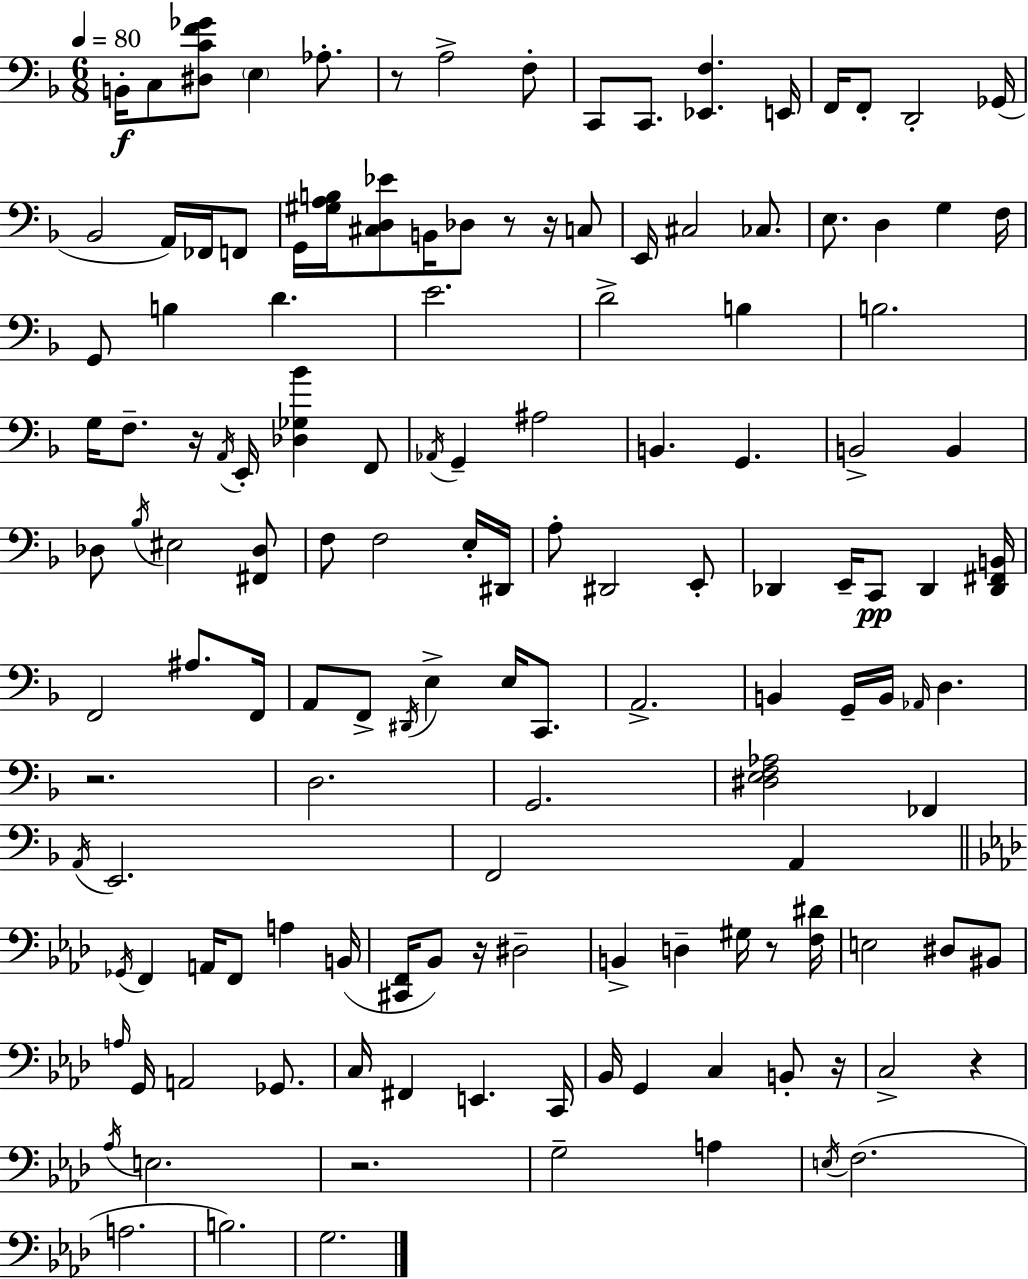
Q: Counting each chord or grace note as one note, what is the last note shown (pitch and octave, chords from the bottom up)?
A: G3